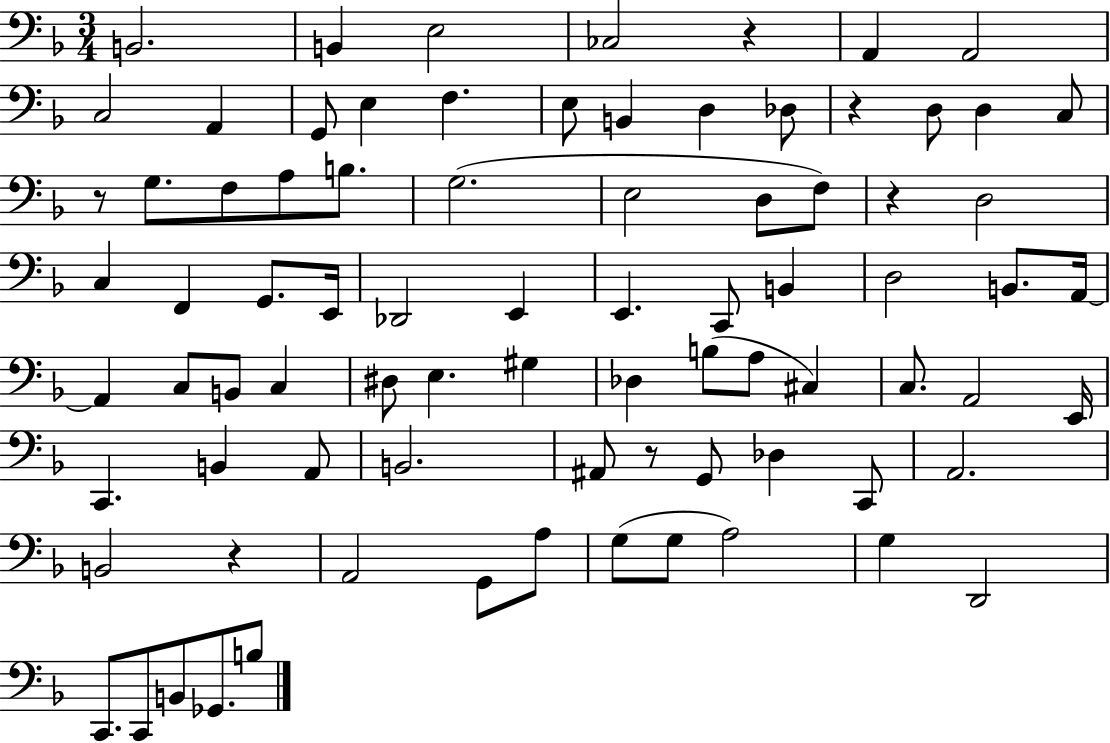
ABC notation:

X:1
T:
M:3/4
L:1/8
K:F clef=bass
=B,,6 | =B,,2 E,4 | _C,4 z2 | A,,2 A,,4 |
C,4 A,,2 | G,, E,2 F,3 | E, =B,,2 D,2 _D, | z2 D, D,2 C, |
z G,3/2 F, A, =B,3/2 | (G,6 | E,4 D, F,) | z2 D,4 |
C,2 F,,2 G,,3/2 E,,/2 | _D,,4 E,,2 | E,,3 C,, =B,,2 | D,4 =B,,3/2 A,,/2- |
A,,2 C, =B,, C,2 | ^D, E,3 ^G,2 | _D,2 (=B, A, ^C,2) | C,3/2 A,,4 E,,/2 |
C,,3 =B,,2 A,, | =B,,6 | ^A,, z G,, _D,2 C,, | A,,6 |
=B,,4 z2 | A,,4 G,, A, | (G, G, A,4) | G,2 D,,4 |
C,,3/2 C,, =B,, _G,,3/2 =B, |]